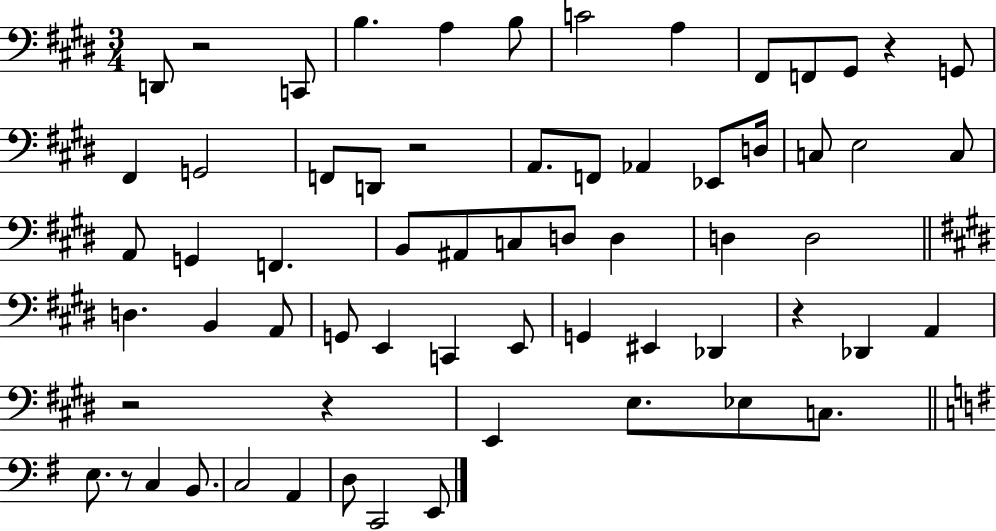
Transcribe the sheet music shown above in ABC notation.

X:1
T:
M:3/4
L:1/8
K:E clef=bass
=D,, z4 =C,, | B,3 A,2 B, | =C4 A,2 | F,, =F,, G,, z2 =G,, |
F,,2 =G,,4 | =F,, =D,, z4 | A,,3/2 =F,, _A,,2 _E,, =D,/2 | =C, E,4 =C, |
A,, =G,,2 =F,,3 | B,, ^A,, =C, =D, =D,2 | =D,2 =D,4 ||
K:E clef=bass
=D,3 B,,2 A,, | =G,, E,,2 =C,,2 E,, | =G,,2 ^E,,2 _D,,2 | z2 _D,,2 A,,2 |
z4 z2 | E,,2 E,3/2 _E, =C,3/2 ||
K:G clef=bass
E,3/2 z C,2 B,,3/2 | C,4 A,,2 | D, C,,4 E,, |]